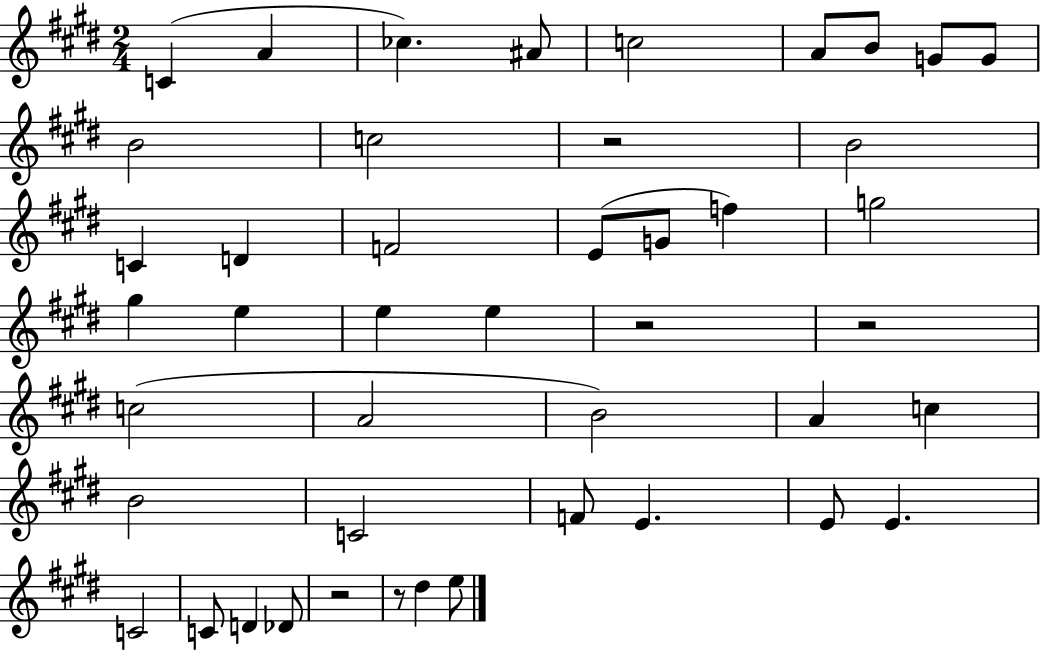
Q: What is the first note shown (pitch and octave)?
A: C4